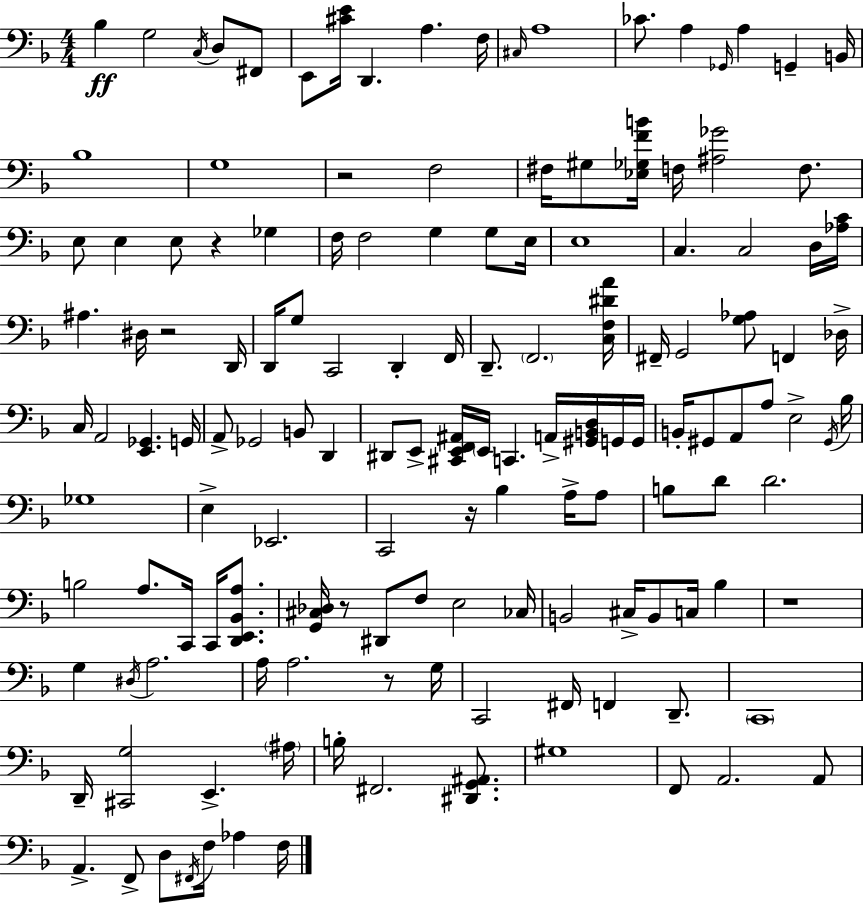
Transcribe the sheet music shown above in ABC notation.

X:1
T:
M:4/4
L:1/8
K:Dm clef=bass
!ff!B,2 G,4 {/C,/2} D, ^F,, | E,, [^CE]/2 D,,3 A,3 F,/2 | {^C,/2} A,8 | _C3/2 A,2 {_G,,/2} A,2 !tenuto!=G,,2 =B,,/2 |
B,8 | G,8 | z4 F,4 | ^F,/2 ^G, [_E,_G,=F=B]/2 =F,/2 [^A,_G]4 =F,3/2 |
E, E,2 E, z2 _G,2 | F,/2 F,4 G,2 G, E,/2 | E,8 | C,3 C,4 D,/2 [_A,C]/2 |
^A,3 ^D,/2 z4 =D,,/2 | D,,/2 G, C,,4 .D,,2 F,,/2 | !tenuto!D,,3/2 F,,6 [C,F,^DA]/2 | !tenuto!^F,,/2 G,,4 [G,_A,] =F,,2 !accent!_D,/2 |
C,/2 A,,4 [E,,_G,,]3 =G,,/2 | !accent!A,, _G,,4 =B,, D,,2 | ^D,, !accent!E,, [^C,,E,,F,,^A,,]/2 E,,/2 =C,,3 !accent!=A,,/2 [^G,,=B,,=D,]/2 =G,,/2 =G,,/2 | .=B,,/2 ^G,, A,, A, !accent!E,4 {/^G,,/2} _B,/2 |
_G,8 | !accent!E,2 _E,,6 | C,,4 z/2 B,2 !accent!A,/2 A, | =B, D D6 |
=B,4 A,3/2 C,,/2 C,,/2 [D,,E,,_B,,A,]3/2 | [G,,^C,_D,]/2 z ^D,, F, E,4 _C,/2 | =B,,4 !accent!^C,/2 =B,, =C,/2 _B,2 | z8 |
G,2 {/^D,/2} A,6 | A,/2 A,6 z G,/2 | C,,4 ^F,,/2 =F,,2 !tenuto!D,,3/2 | C,,8 |
!tenuto!D,,/2 [^C,,G,]4 !accent!E,,3 ^A,/2 | .=B,/2 ^F,,6 [^D,,G,,^A,,]3/2 | ^G,8 | F,, A,,6 A,, |
!accent!A,,3 !accent!F,, D, {/^F,,/2} =F,/2 _A,2 =F,/2 |]